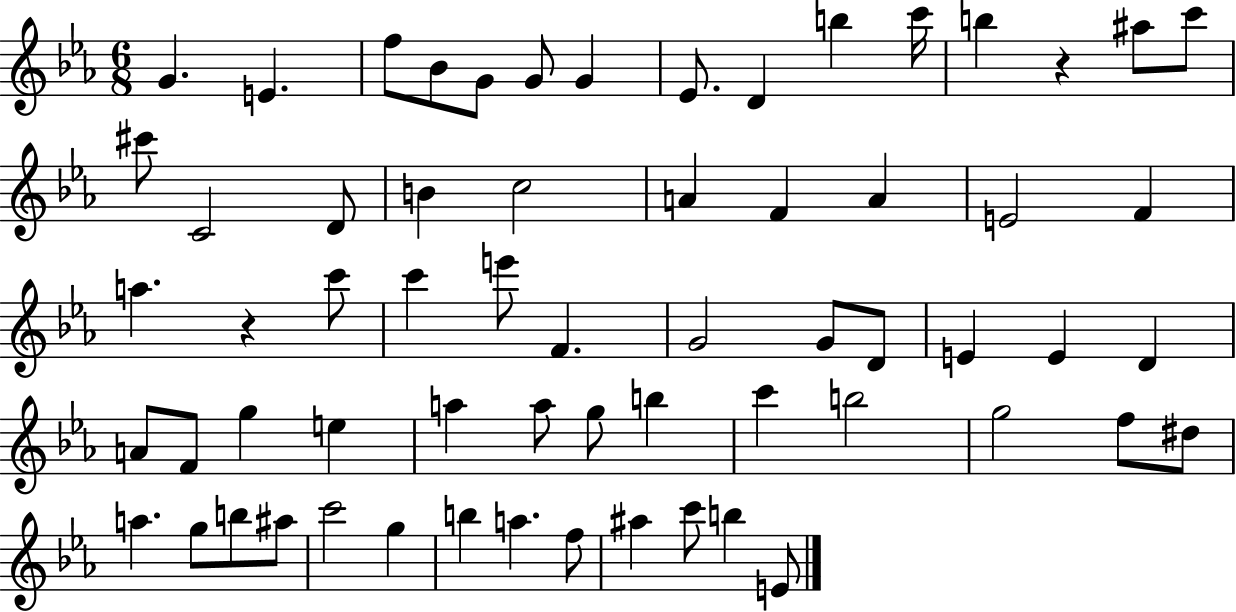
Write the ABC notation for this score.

X:1
T:
M:6/8
L:1/8
K:Eb
G3 =E3 | f B G G G2 | E3/2 D2 =b2 c'/2 | =b2 z2 ^a c' |
^c' =C4 D | =B2 c4 | =A2 F2 =A2 | =E4 F2 |
=a3 z2 c' | c'2 =e' F3 | G4 G D | =E2 =E2 D2 |
=A F g2 =e2 | =a2 =a g =b2 | c'2 =b4 | g4 f ^d |
=a3 g =b ^a | c'4 g2 | =b2 =a3 f | ^a2 c' =b2 =E |]